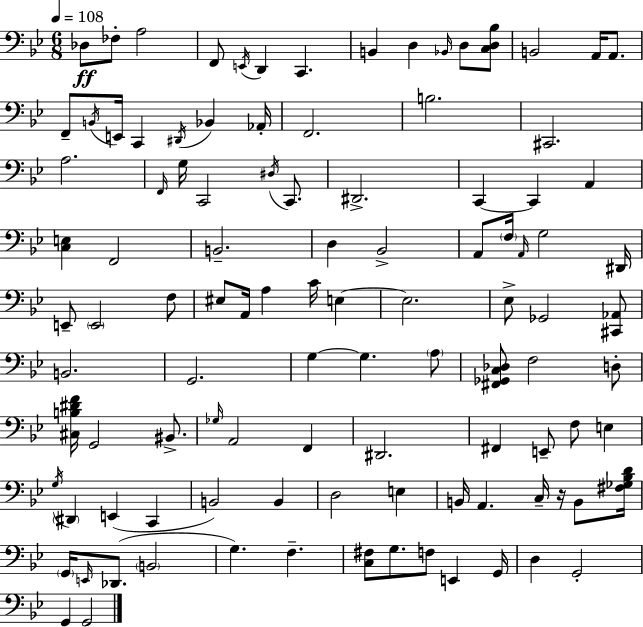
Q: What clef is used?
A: bass